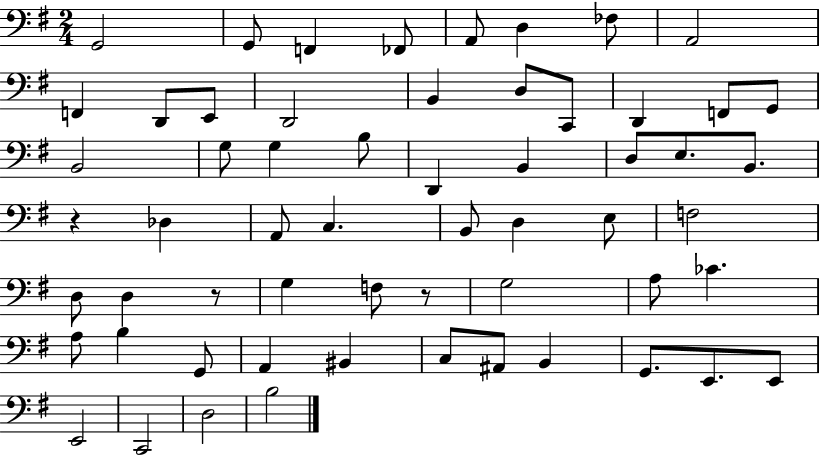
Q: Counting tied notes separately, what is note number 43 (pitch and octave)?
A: B3